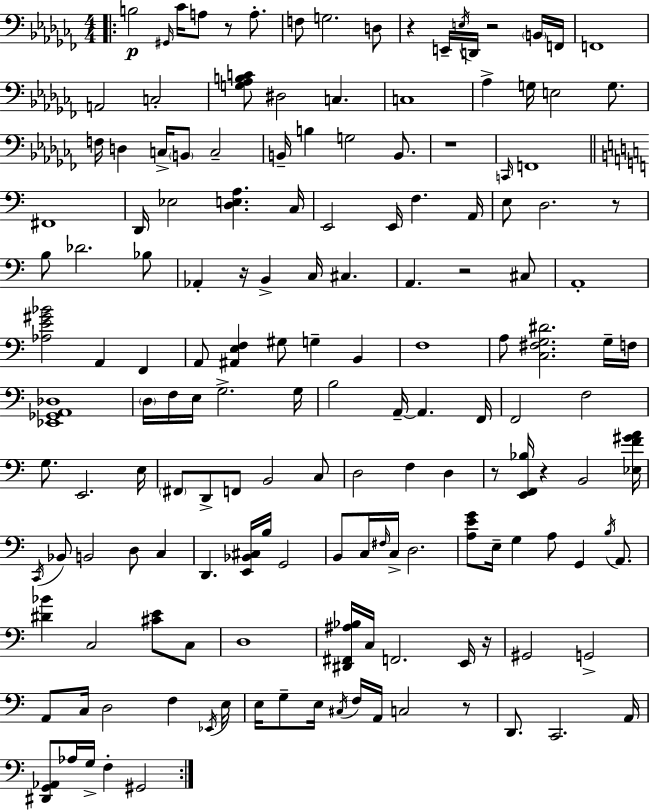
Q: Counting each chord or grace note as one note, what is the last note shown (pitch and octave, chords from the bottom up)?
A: G#2